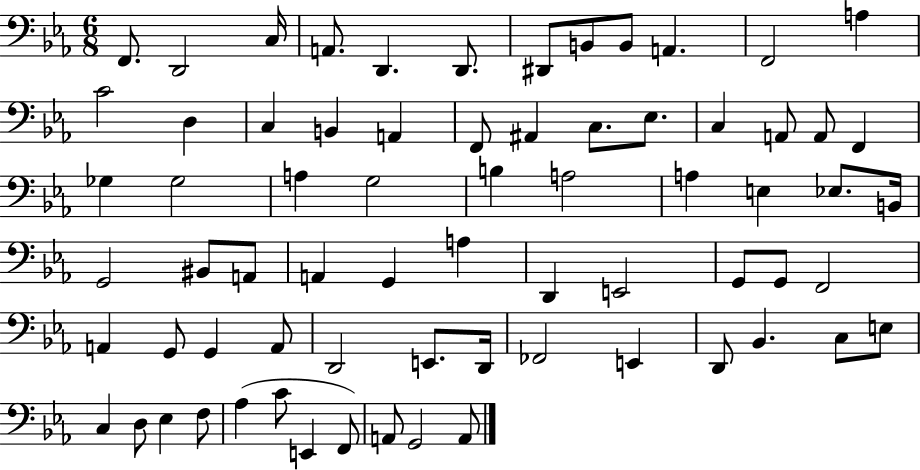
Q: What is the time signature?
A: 6/8